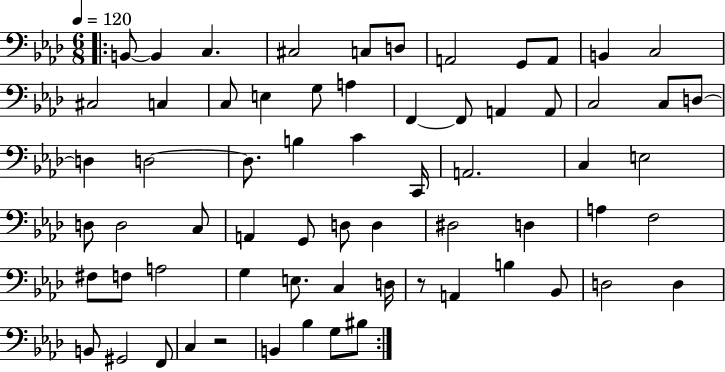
X:1
T:
M:6/8
L:1/8
Q:1/4=120
K:Ab clef=bass
|: =B,,- =B,,2 C,3 | ^C,4 =C, =D, | =A,,4 G,, =A,, | =B,,2 C,4 |
^C,4 =C,2 | C, =E,2 G, =A,2 | F,,2- F,, =A,,2 =A,, | C,4 C, =D,- |
=D,2 =D,4- | =D,3/2 =B,2 C2 C,,/2 | =A,,6 | C,2 =E,4 |
=D, =D,4 C, | =A,,2 G,, =D, =D,2 | ^D,4 =D,2 | =A,2 F,4 |
^F, =F, =A,4 | G,2 =E,3/2 C,2 =D,/2 | z =A,,2 =B,2 _B,, | =D,4 =D,2 |
=B,, ^G,,4 F,, | C,2 z4 | =B,,2 _B,2 G, ^B, :|